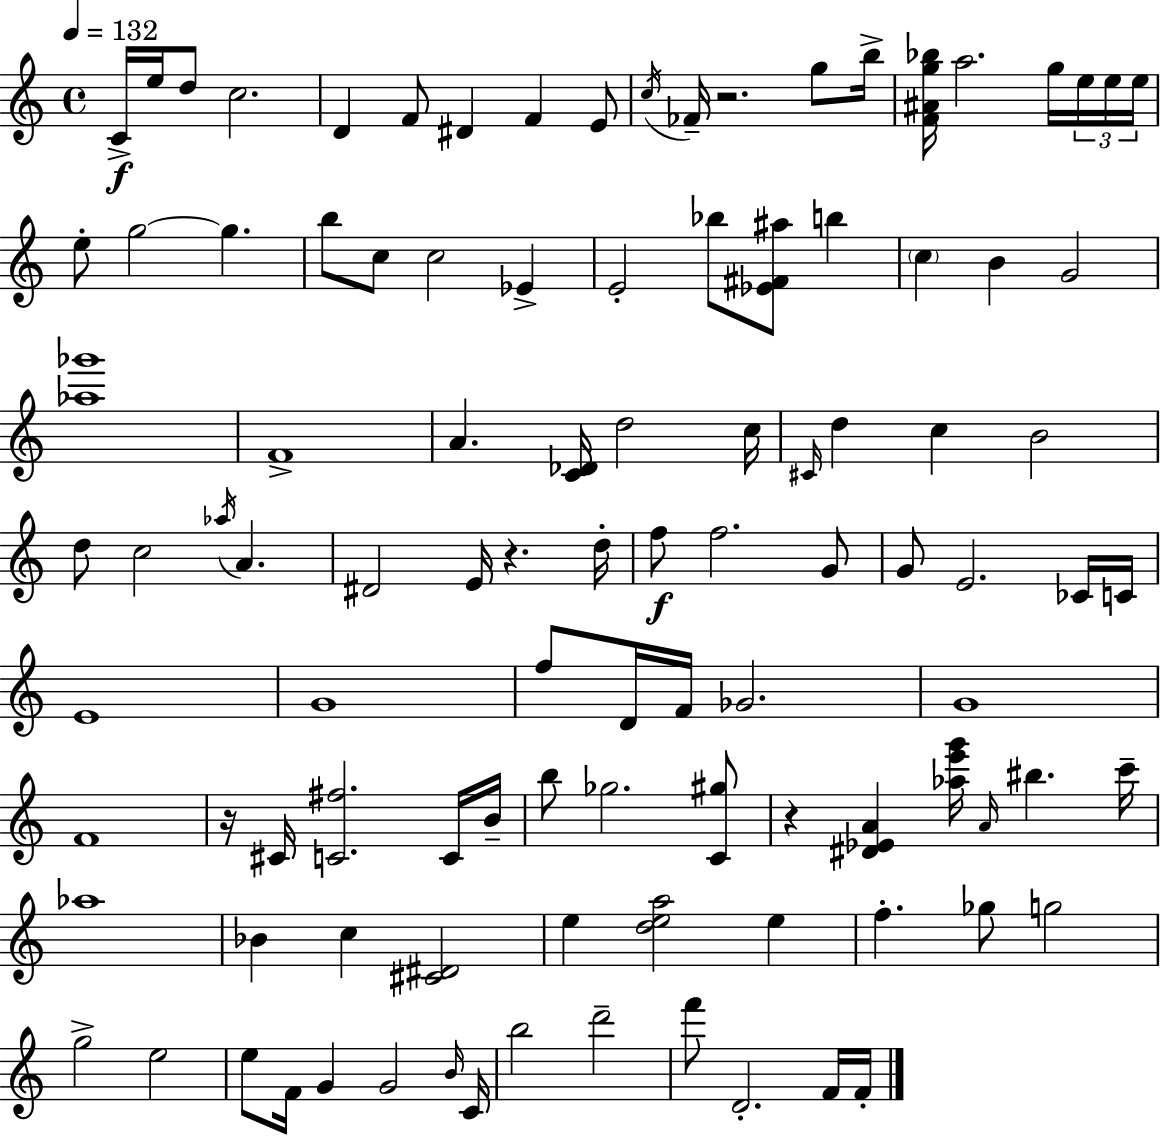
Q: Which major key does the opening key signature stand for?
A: C major